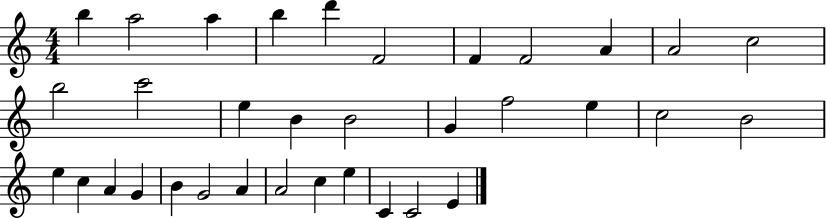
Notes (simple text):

B5/q A5/h A5/q B5/q D6/q F4/h F4/q F4/h A4/q A4/h C5/h B5/h C6/h E5/q B4/q B4/h G4/q F5/h E5/q C5/h B4/h E5/q C5/q A4/q G4/q B4/q G4/h A4/q A4/h C5/q E5/q C4/q C4/h E4/q